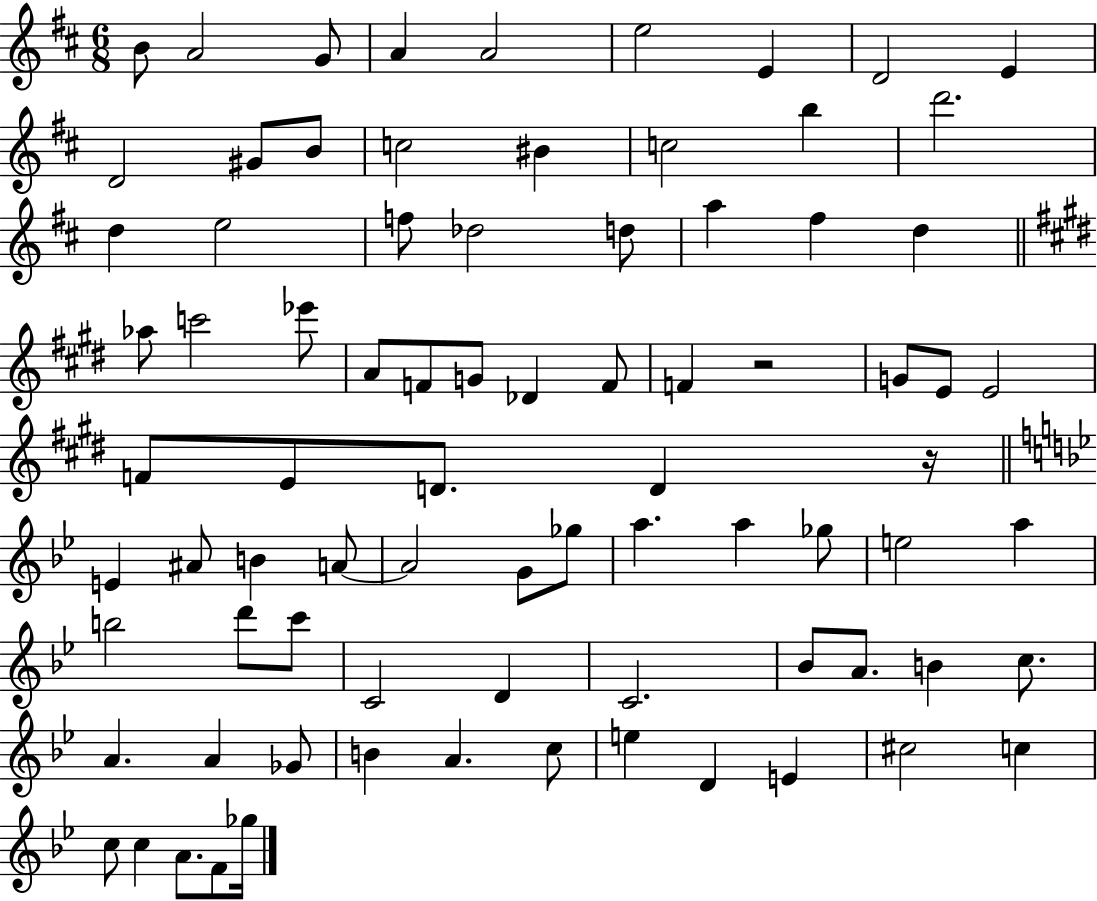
B4/e A4/h G4/e A4/q A4/h E5/h E4/q D4/h E4/q D4/h G#4/e B4/e C5/h B#4/q C5/h B5/q D6/h. D5/q E5/h F5/e Db5/h D5/e A5/q F#5/q D5/q Ab5/e C6/h Eb6/e A4/e F4/e G4/e Db4/q F4/e F4/q R/h G4/e E4/e E4/h F4/e E4/e D4/e. D4/q R/s E4/q A#4/e B4/q A4/e A4/h G4/e Gb5/e A5/q. A5/q Gb5/e E5/h A5/q B5/h D6/e C6/e C4/h D4/q C4/h. Bb4/e A4/e. B4/q C5/e. A4/q. A4/q Gb4/e B4/q A4/q. C5/e E5/q D4/q E4/q C#5/h C5/q C5/e C5/q A4/e. F4/e Gb5/s